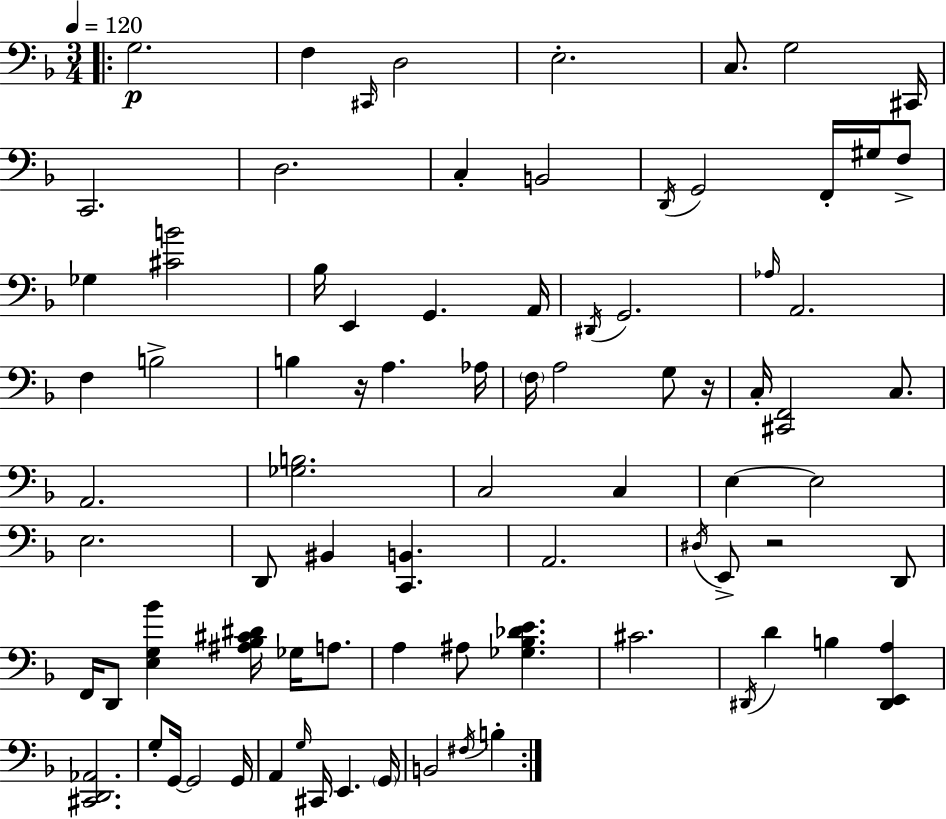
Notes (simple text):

G3/h. F3/q {C#2/s} D3/h E3/h. C3/e. G3/h C#2/s C2/h. D3/h. C3/q B2/h {D2/s} G2/h F2/s G#3/s F3/e Gb3/q [C#4,B4]/h Bb3/s E2/q G2/q. A2/s {D#2/s} G2/h. {Ab3/s} A2/h. F3/q B3/h B3/q R/s A3/q. Ab3/s F3/s A3/h G3/e R/s C3/s [C#2,F2]/h C3/e. A2/h. [Gb3,B3]/h. C3/h C3/q E3/q E3/h E3/h. D2/e B#2/q [C2,B2]/q. A2/h. {D#3/s} E2/e R/h D2/e F2/s D2/e [E3,G3,Bb4]/q [A#3,Bb3,C#4,D#4]/s Gb3/s A3/e. A3/q A#3/e [Gb3,Bb3,Db4,E4]/q. C#4/h. {D#2/s} D4/q B3/q [D#2,E2,A3]/q [C#2,D2,Ab2]/h. G3/e G2/s G2/h G2/s A2/q {G3/s} C#2/s E2/q. G2/s B2/h {F#3/s} B3/q